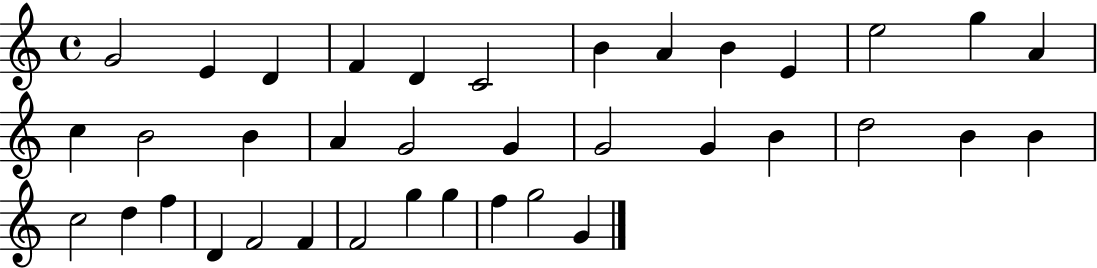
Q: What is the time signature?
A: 4/4